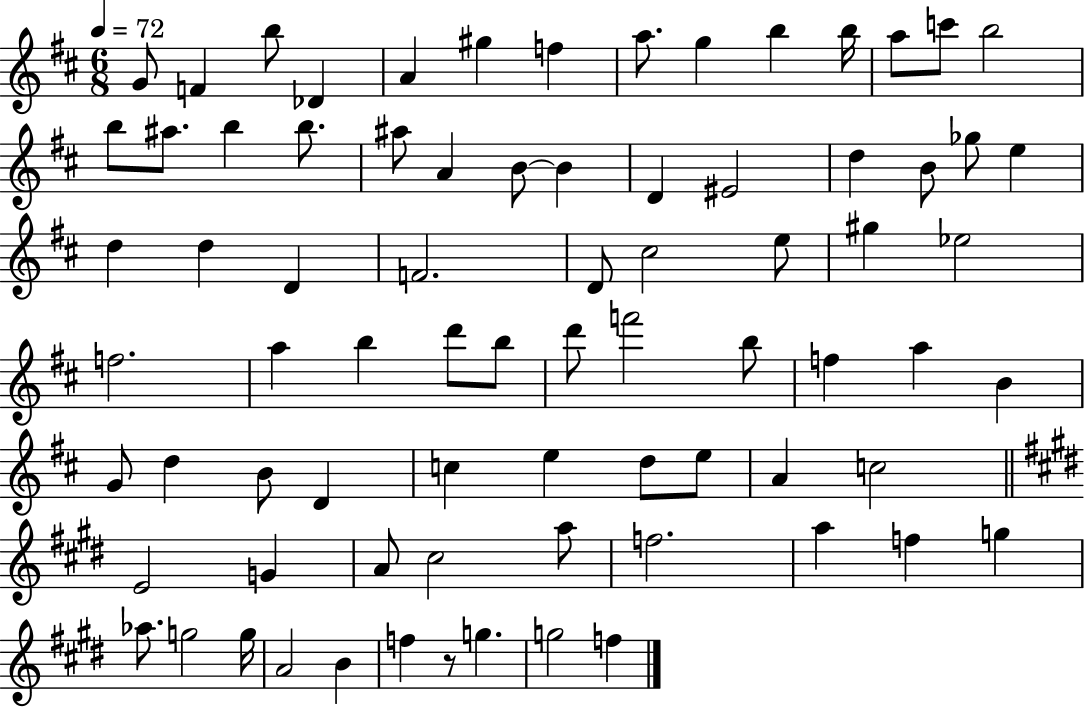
G4/e F4/q B5/e Db4/q A4/q G#5/q F5/q A5/e. G5/q B5/q B5/s A5/e C6/e B5/h B5/e A#5/e. B5/q B5/e. A#5/e A4/q B4/e B4/q D4/q E#4/h D5/q B4/e Gb5/e E5/q D5/q D5/q D4/q F4/h. D4/e C#5/h E5/e G#5/q Eb5/h F5/h. A5/q B5/q D6/e B5/e D6/e F6/h B5/e F5/q A5/q B4/q G4/e D5/q B4/e D4/q C5/q E5/q D5/e E5/e A4/q C5/h E4/h G4/q A4/e C#5/h A5/e F5/h. A5/q F5/q G5/q Ab5/e. G5/h G5/s A4/h B4/q F5/q R/e G5/q. G5/h F5/q